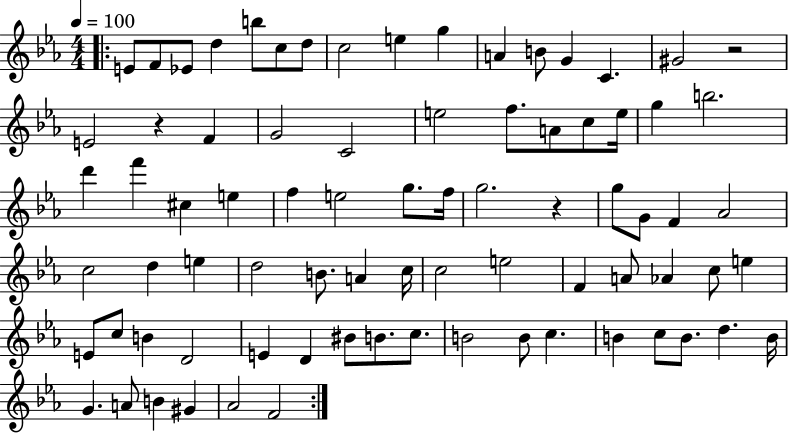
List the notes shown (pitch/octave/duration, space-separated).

E4/e F4/e Eb4/e D5/q B5/e C5/e D5/e C5/h E5/q G5/q A4/q B4/e G4/q C4/q. G#4/h R/h E4/h R/q F4/q G4/h C4/h E5/h F5/e. A4/e C5/e E5/s G5/q B5/h. D6/q F6/q C#5/q E5/q F5/q E5/h G5/e. F5/s G5/h. R/q G5/e G4/e F4/q Ab4/h C5/h D5/q E5/q D5/h B4/e. A4/q C5/s C5/h E5/h F4/q A4/e Ab4/q C5/e E5/q E4/e C5/e B4/q D4/h E4/q D4/q B#4/e B4/e. C5/e. B4/h B4/e C5/q. B4/q C5/e B4/e. D5/q. B4/s G4/q. A4/e B4/q G#4/q Ab4/h F4/h